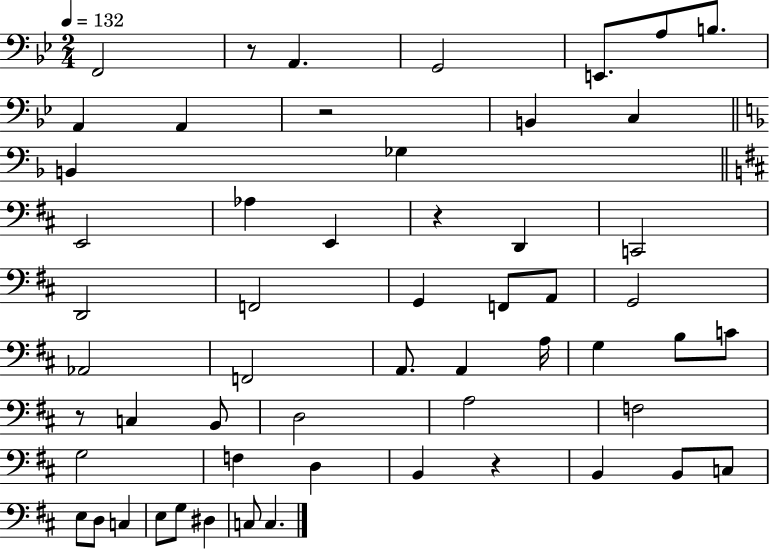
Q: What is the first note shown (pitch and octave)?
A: F2